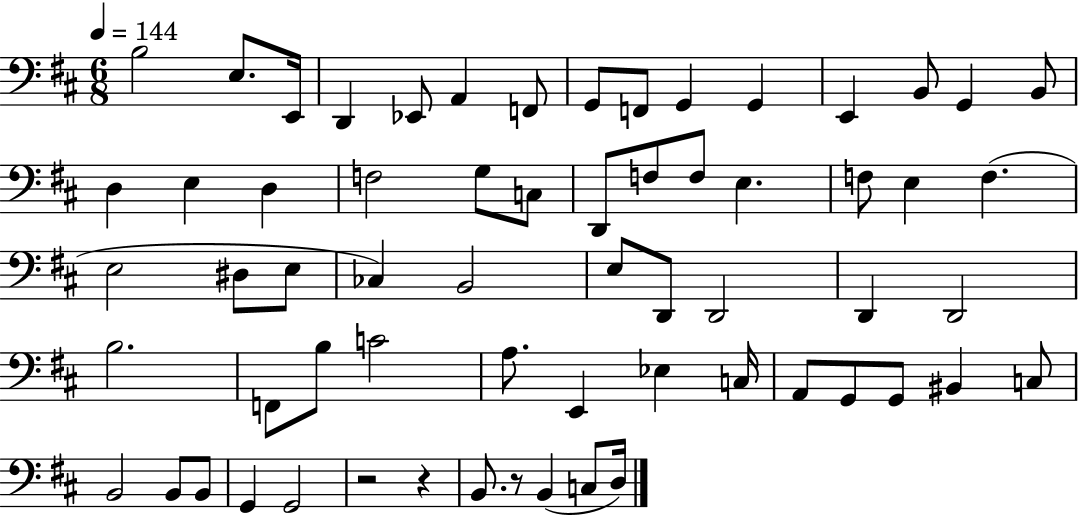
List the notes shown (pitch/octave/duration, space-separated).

B3/h E3/e. E2/s D2/q Eb2/e A2/q F2/e G2/e F2/e G2/q G2/q E2/q B2/e G2/q B2/e D3/q E3/q D3/q F3/h G3/e C3/e D2/e F3/e F3/e E3/q. F3/e E3/q F3/q. E3/h D#3/e E3/e Cb3/q B2/h E3/e D2/e D2/h D2/q D2/h B3/h. F2/e B3/e C4/h A3/e. E2/q Eb3/q C3/s A2/e G2/e G2/e B#2/q C3/e B2/h B2/e B2/e G2/q G2/h R/h R/q B2/e. R/e B2/q C3/e D3/s